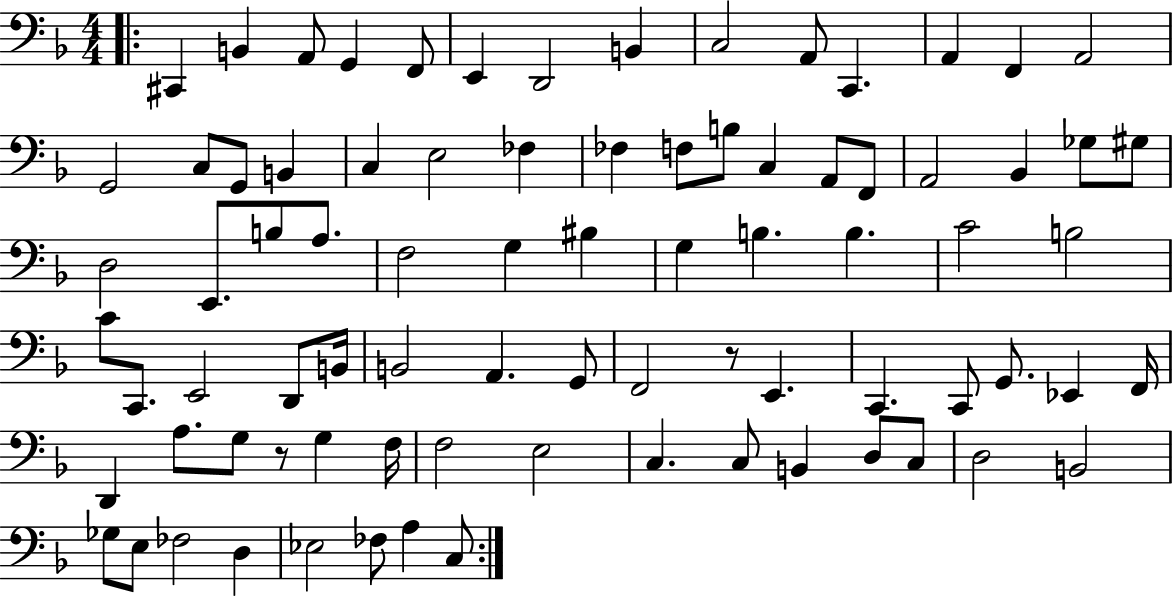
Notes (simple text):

C#2/q B2/q A2/e G2/q F2/e E2/q D2/h B2/q C3/h A2/e C2/q. A2/q F2/q A2/h G2/h C3/e G2/e B2/q C3/q E3/h Fb3/q Fb3/q F3/e B3/e C3/q A2/e F2/e A2/h Bb2/q Gb3/e G#3/e D3/h E2/e. B3/e A3/e. F3/h G3/q B#3/q G3/q B3/q. B3/q. C4/h B3/h C4/e C2/e. E2/h D2/e B2/s B2/h A2/q. G2/e F2/h R/e E2/q. C2/q. C2/e G2/e. Eb2/q F2/s D2/q A3/e. G3/e R/e G3/q F3/s F3/h E3/h C3/q. C3/e B2/q D3/e C3/e D3/h B2/h Gb3/e E3/e Fb3/h D3/q Eb3/h Fb3/e A3/q C3/e